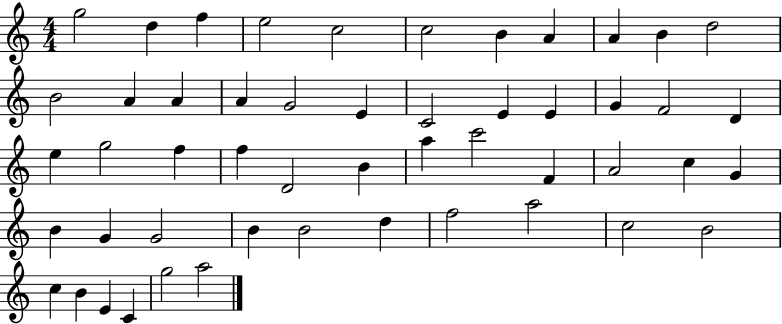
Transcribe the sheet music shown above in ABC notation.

X:1
T:
M:4/4
L:1/8
K:C
g4 d2 f2 | e4 c4 | c4 B2 A2 | A2 B2 d4 |
B4 A2 A2 | A2 G4 E2 | C4 E2 E2 | G2 F4 D2 |
e2 g4 f2 | f2 D4 B2 | a2 c'4 F2 | A4 c2 G2 |
B2 G2 G4 | B2 B4 d2 | f4 a4 | c4 B4 |
c2 B2 E2 C2 | g4 a4 |]